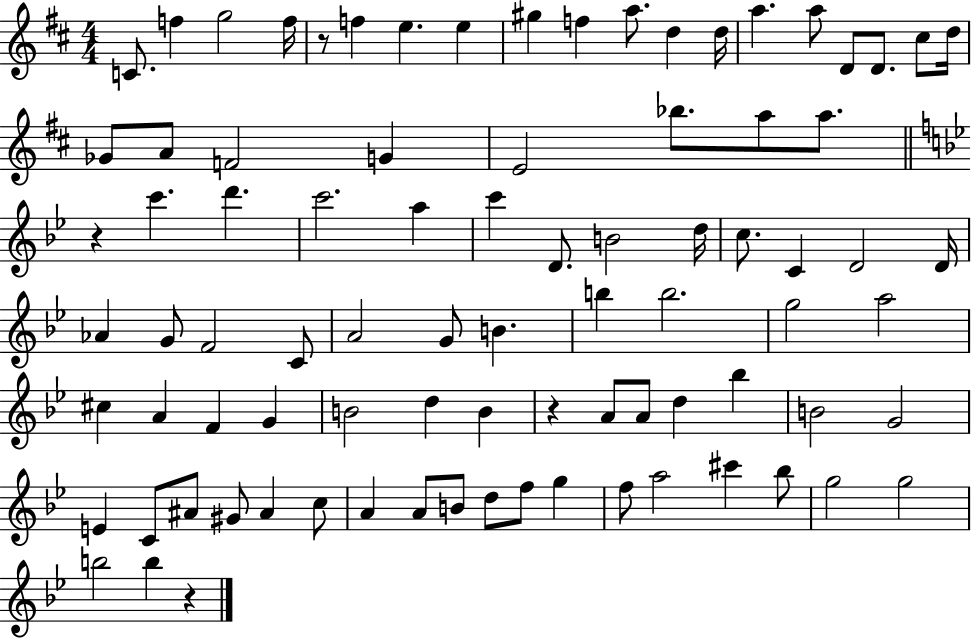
{
  \clef treble
  \numericTimeSignature
  \time 4/4
  \key d \major
  c'8. f''4 g''2 f''16 | r8 f''4 e''4. e''4 | gis''4 f''4 a''8. d''4 d''16 | a''4. a''8 d'8 d'8. cis''8 d''16 | \break ges'8 a'8 f'2 g'4 | e'2 bes''8. a''8 a''8. | \bar "||" \break \key bes \major r4 c'''4. d'''4. | c'''2. a''4 | c'''4 d'8. b'2 d''16 | c''8. c'4 d'2 d'16 | \break aes'4 g'8 f'2 c'8 | a'2 g'8 b'4. | b''4 b''2. | g''2 a''2 | \break cis''4 a'4 f'4 g'4 | b'2 d''4 b'4 | r4 a'8 a'8 d''4 bes''4 | b'2 g'2 | \break e'4 c'8 ais'8 gis'8 ais'4 c''8 | a'4 a'8 b'8 d''8 f''8 g''4 | f''8 a''2 cis'''4 bes''8 | g''2 g''2 | \break b''2 b''4 r4 | \bar "|."
}